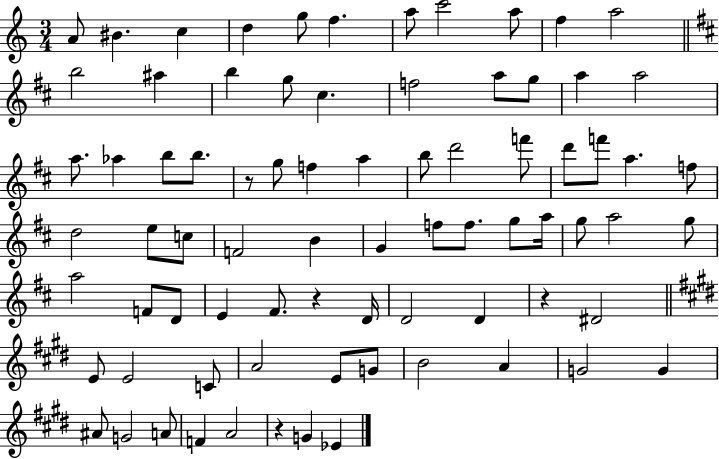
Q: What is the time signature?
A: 3/4